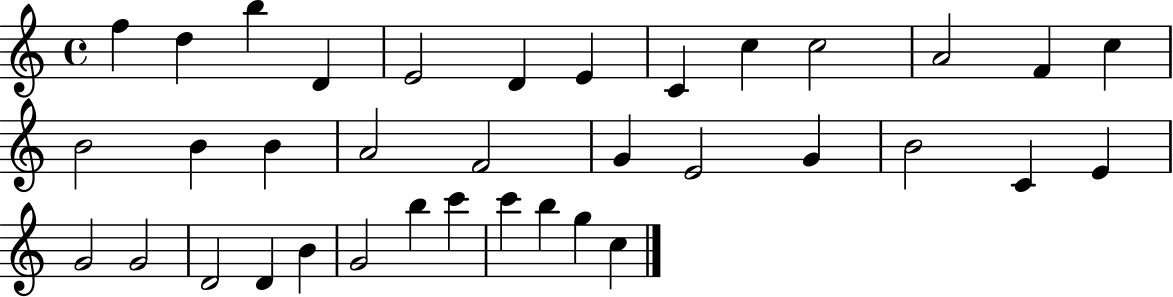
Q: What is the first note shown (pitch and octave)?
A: F5